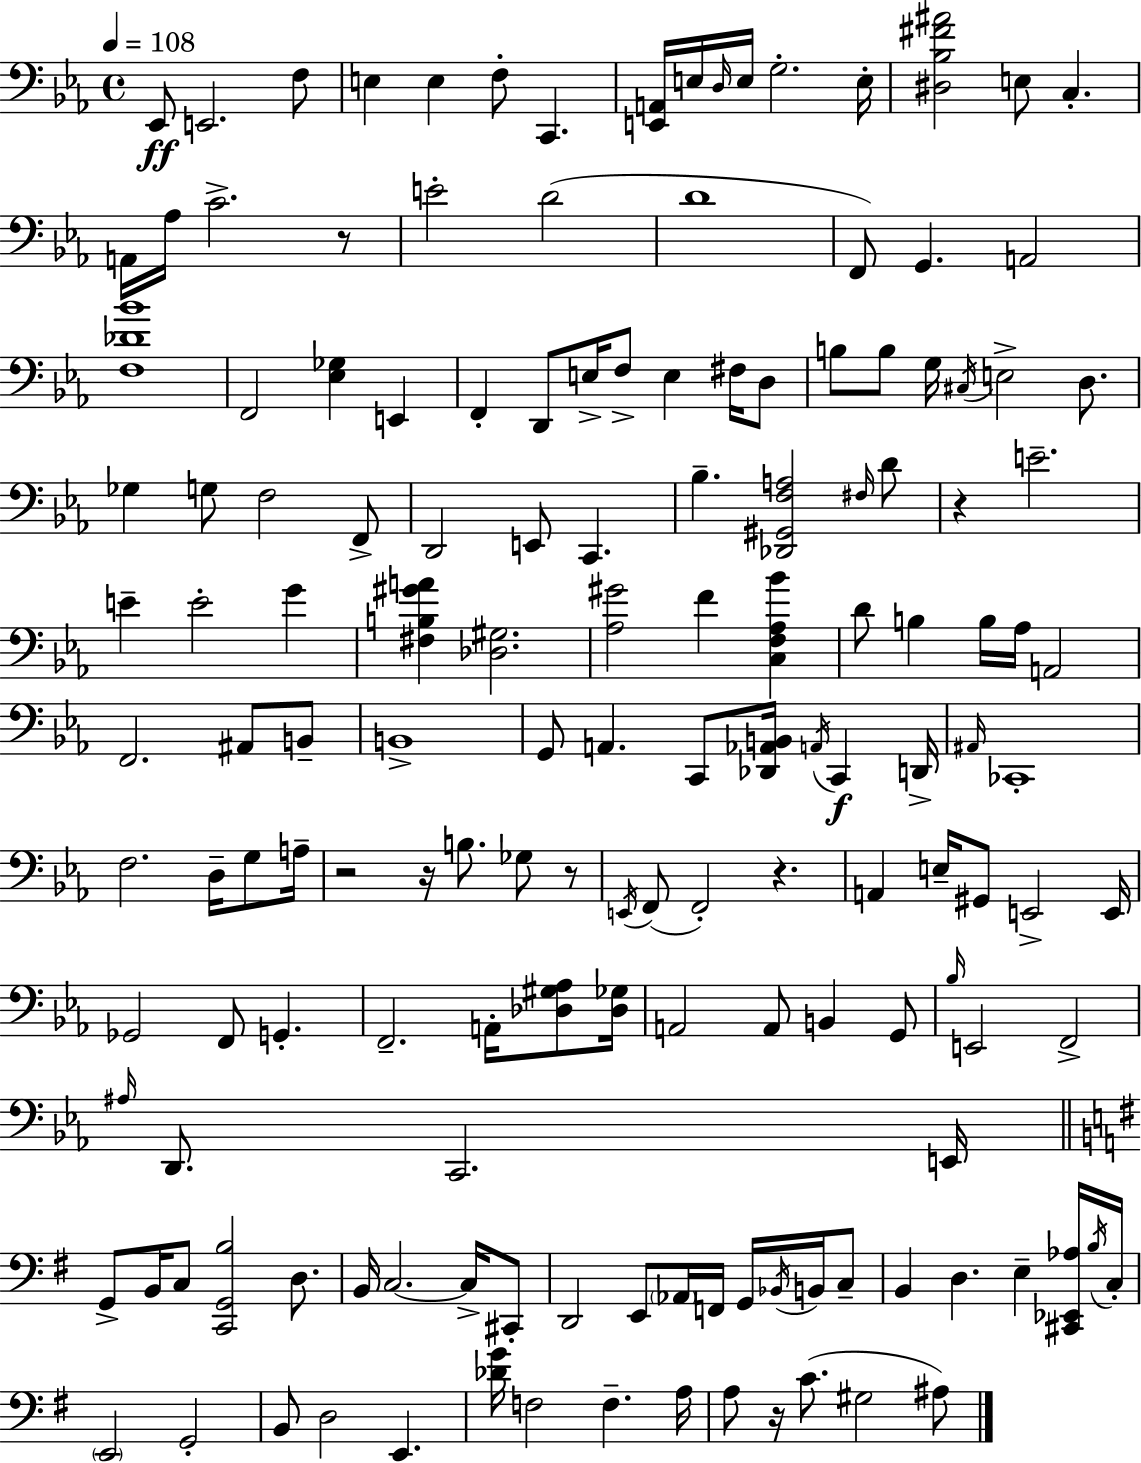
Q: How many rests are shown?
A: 7